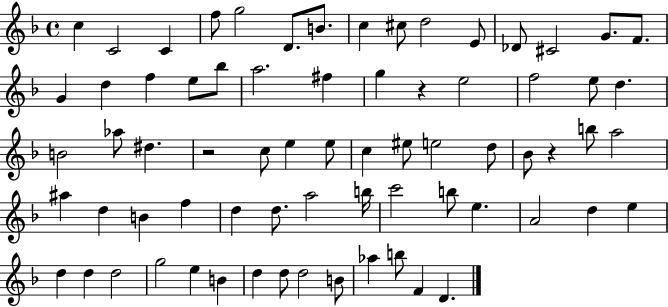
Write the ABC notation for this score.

X:1
T:
M:C
L:1/8
K:F
c2 C4 C2 | f g4 D3/2 =B3/2 | c2 ^c d4 E | _D ^C4 G3/2 F3/2 |
G2 d2 f2 e b | a6 ^f2 | g2 z2 e4 | f4 e d3 |
=B4 _a ^d3 | z4 c e2 e | c2 ^e =e4 d | B z2 =b a4 |
^a2 d2 =B2 f2 | d2 d3/2 a4 =b/2 | c'4 =b e3 | A4 d2 e2 |
d2 d2 d4 | g4 e2 =B2 | d2 d d4 =B | _a2 =b F2 D3 |]